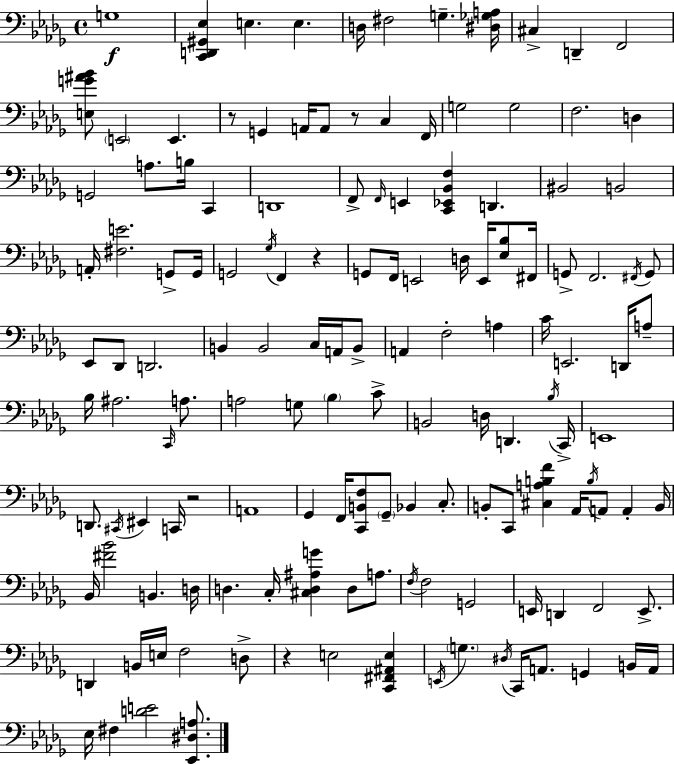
X:1
T:
M:C
L:1/8
K:Bbm clef=bass
!f!=G,8 | [C,,=D,,^G,,E,]2 =E,3 =E,3 | =D,/2 ^F,4 !tenuto!=G,3 [^D,_G,=A,]/2 | !accent!^C,2 !tenuto!=D,,2 F,,4 |
[=E,=G^AB] =E,,4 =E,,3 | z =G,,2 =A,,/2 =A,, z C,2 F,,/2 | =G,4 =G,4 | F,6 =D,2 |
=G,,4 =A,3/2 =B,/2 C,,2 | =D,,8 | !accent!F,, {F,,/2} =E,,2 [C,,_E,,B,,F,]2 =D,,3 | ^B,,4 =B,,4 |
.=A,,/2 [^F,=E]6 !accent!=G,, =G,,/2 | =G,,4 {/_G,/2} F,,2 z2 | =G,, F,,/2 =E,,4 =D,/2 =E,,/2 [_E,B,] ^F,,/2 | !accent!=G,, F,,6 {/^F,,/2} =G,, |
E,, D,, =D,,6 | =B,,2 =B,,4 C,/2 =A,,/2 !accent!=B,, | =A,,2 .F,4 =A,2 | C/2 =E,,6 =D,,/2 !tenuto!=A, |
B,/2 ^A,6 {C,,/2} =A,3/2 | =A,4 =G, B,2 !accent!C | =B,,4 =D,/2 =D,,3 {/_B,/2} !accent!C,,/2 | =E,,8 |
=D,,3/2 {/^C,,/2} ^E,,2 =C,,/2 z4 | =A,,8 | G,,2 F,,/2 [C,,=B,,F,] !tenuto!G,, _B,,2 .C,3/2 | .=B,, C,, [^C,=A,=B,F]2 _A,,/2 {/=B,/2} =A,, .=A,,2 =B,,/2 |
B,,/2 [^FB]4 =B,,3 =D,/2 | =D,3 .C,/2 [^C,=D,^A,=G]2 =D, =A,3/2 | {/F,/2} F,4 =G,,4 | =E,,/2 =D,,2 F,,4 !accent!=E,,3/2 |
=D,,2 =B,,/2 =E,/2 F,4 !accent!=D, | z2 =E,4 [C,,^F,,^A,,=E,]2 | {/=E,,/2} =G,3 {/^D,/2} C,,/2 =A,,3/2 =G,,2 =B,,/2 =A,,/2 | E,/2 ^F,2 [=D=E]4 [_E,,^D,=A,]3/2 |]